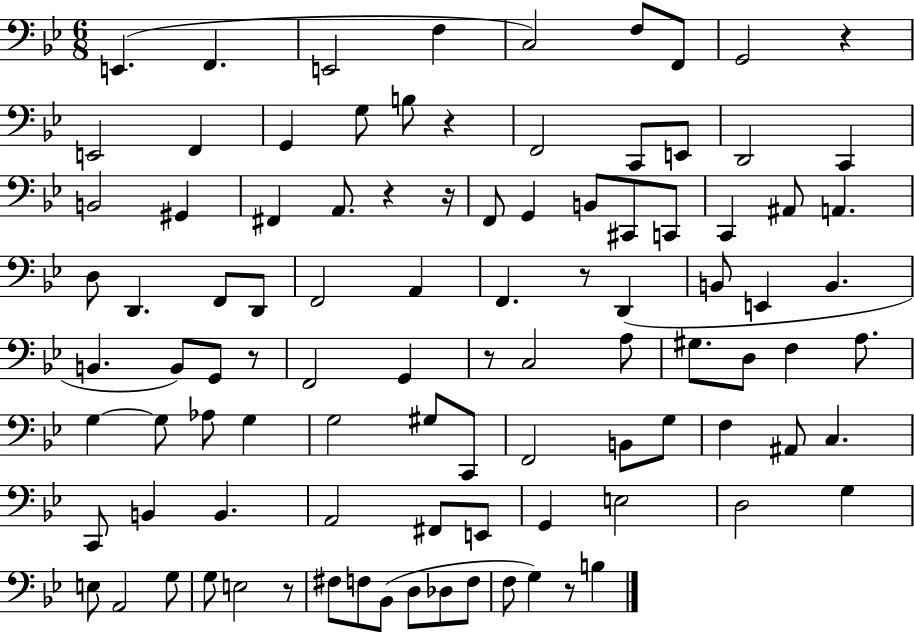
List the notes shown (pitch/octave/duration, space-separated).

E2/q. F2/q. E2/h F3/q C3/h F3/e F2/e G2/h R/q E2/h F2/q G2/q G3/e B3/e R/q F2/h C2/e E2/e D2/h C2/q B2/h G#2/q F#2/q A2/e. R/q R/s F2/e G2/q B2/e C#2/e C2/e C2/q A#2/e A2/q. D3/e D2/q. F2/e D2/e F2/h A2/q F2/q. R/e D2/q B2/e E2/q B2/q. B2/q. B2/e G2/e R/e F2/h G2/q R/e C3/h A3/e G#3/e. D3/e F3/q A3/e. G3/q G3/e Ab3/e G3/q G3/h G#3/e C2/e F2/h B2/e G3/e F3/q A#2/e C3/q. C2/e B2/q B2/q. A2/h F#2/e E2/e G2/q E3/h D3/h G3/q E3/e A2/h G3/e G3/e E3/h R/e F#3/e F3/e Bb2/e D3/e Db3/e F3/e F3/e G3/q R/e B3/q